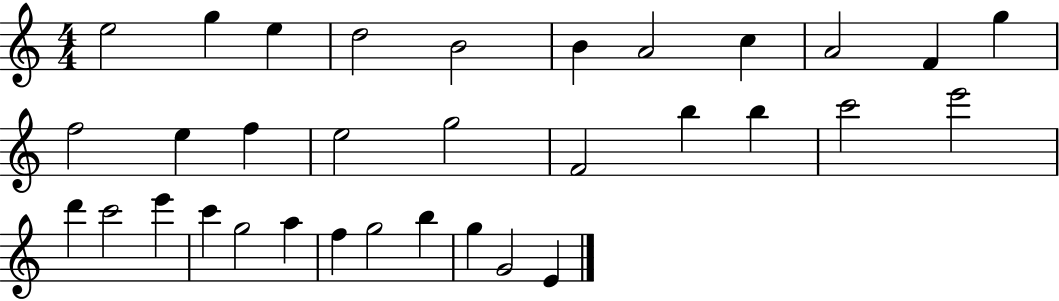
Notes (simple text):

E5/h G5/q E5/q D5/h B4/h B4/q A4/h C5/q A4/h F4/q G5/q F5/h E5/q F5/q E5/h G5/h F4/h B5/q B5/q C6/h E6/h D6/q C6/h E6/q C6/q G5/h A5/q F5/q G5/h B5/q G5/q G4/h E4/q